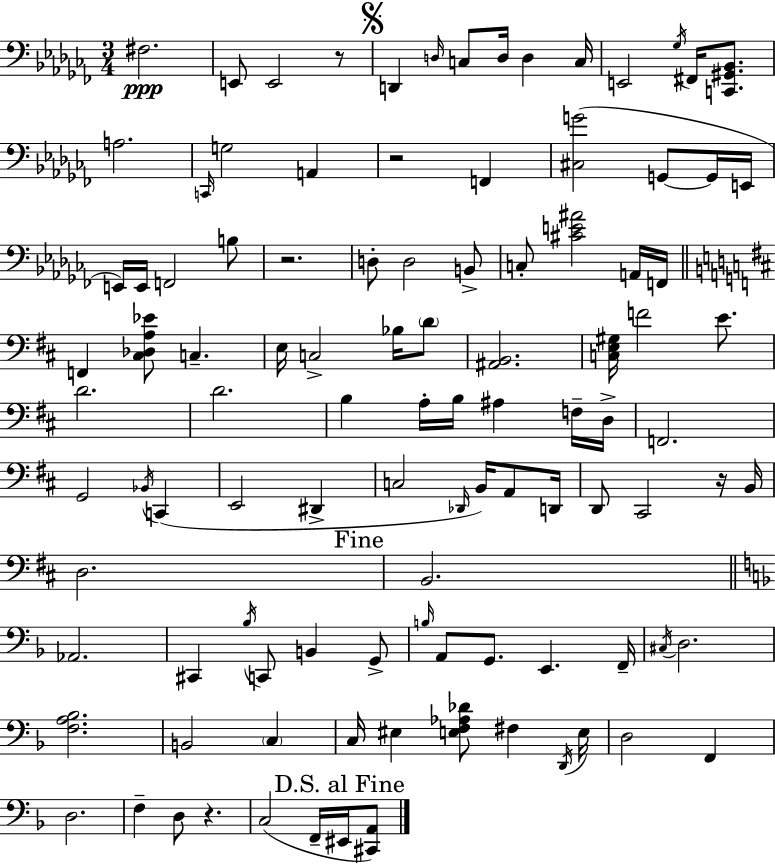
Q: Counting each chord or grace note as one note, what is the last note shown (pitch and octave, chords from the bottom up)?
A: [C#2,A2]